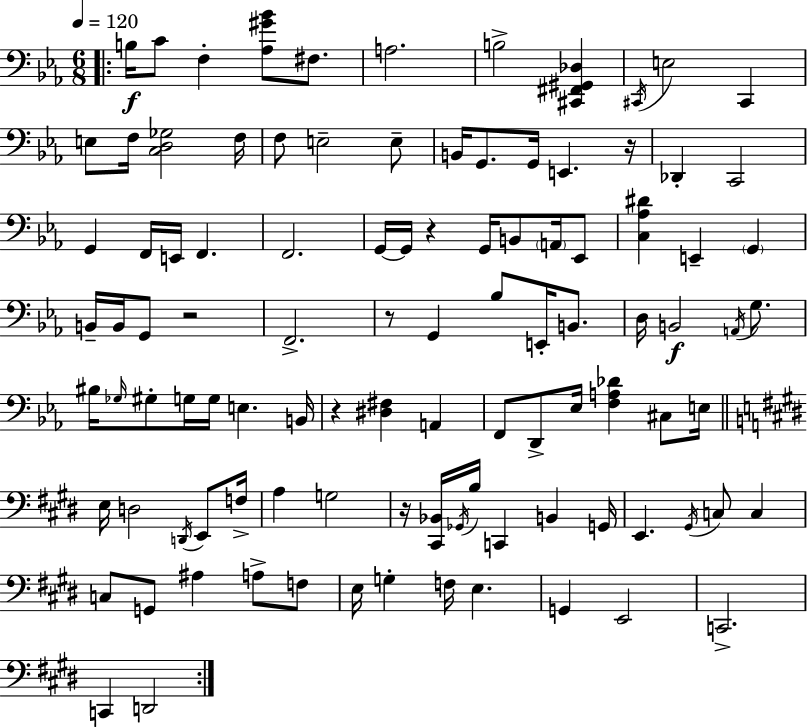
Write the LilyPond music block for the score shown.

{
  \clef bass
  \numericTimeSignature
  \time 6/8
  \key ees \major
  \tempo 4 = 120
  \repeat volta 2 { \bar ".|:" b16\f c'8 f4-. <aes gis' bes'>8 fis8. | a2. | b2-> <cis, fis, gis, des>4 | \acciaccatura { cis,16 } e2 cis,4 | \break e8 f16 <c d ges>2 f16 | f8 e2-- e8-- | b,16 g,8. g,16 e,4. r16 | des,4-. c,2 | \break g,4 f,16 e,16 f,4. | f,2. | g,16~ g,16 r4 g,16 b,8 \parenthesize a,16 ees,8 | <c aes dis'>4 e,4-- \parenthesize g,4 | \break b,16-- b,16 g,8 r2 | f,2.-> | r8 g,4 bes8 e,16-. b,8. | d16 b,2\f \acciaccatura { a,16 } g8. | \break bis16 \grace { ges16 } gis8-. g16 g16 e4. b,16 | r4 <dis fis>4 a,4 | f,8 d,8-> ees16 <f a des'>4 cis8 e16 | \bar "||" \break \key e \major e16 d2 \acciaccatura { d,16 } e,8 f16-> | a4 g2 | r16 <cis, bes,>16 \acciaccatura { ges,16 } b16 c,4 b,4 g,16 | e,4. \acciaccatura { gis,16 } c8 c4 | \break c8 g,8 ais4 a8-> f8 | e16 g4-. f16 e4. | g,4 e,2 | c,2.-> | \break c,4 d,2 | }
}